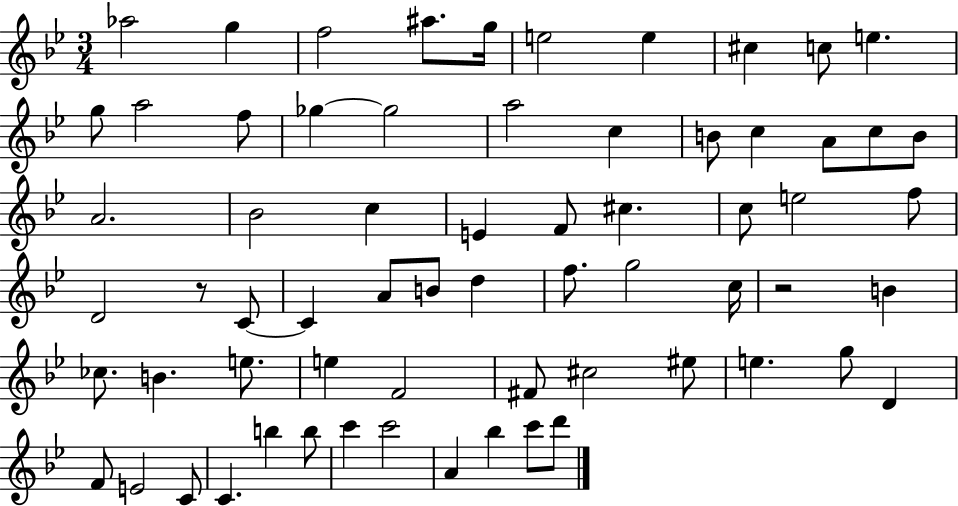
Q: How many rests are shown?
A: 2